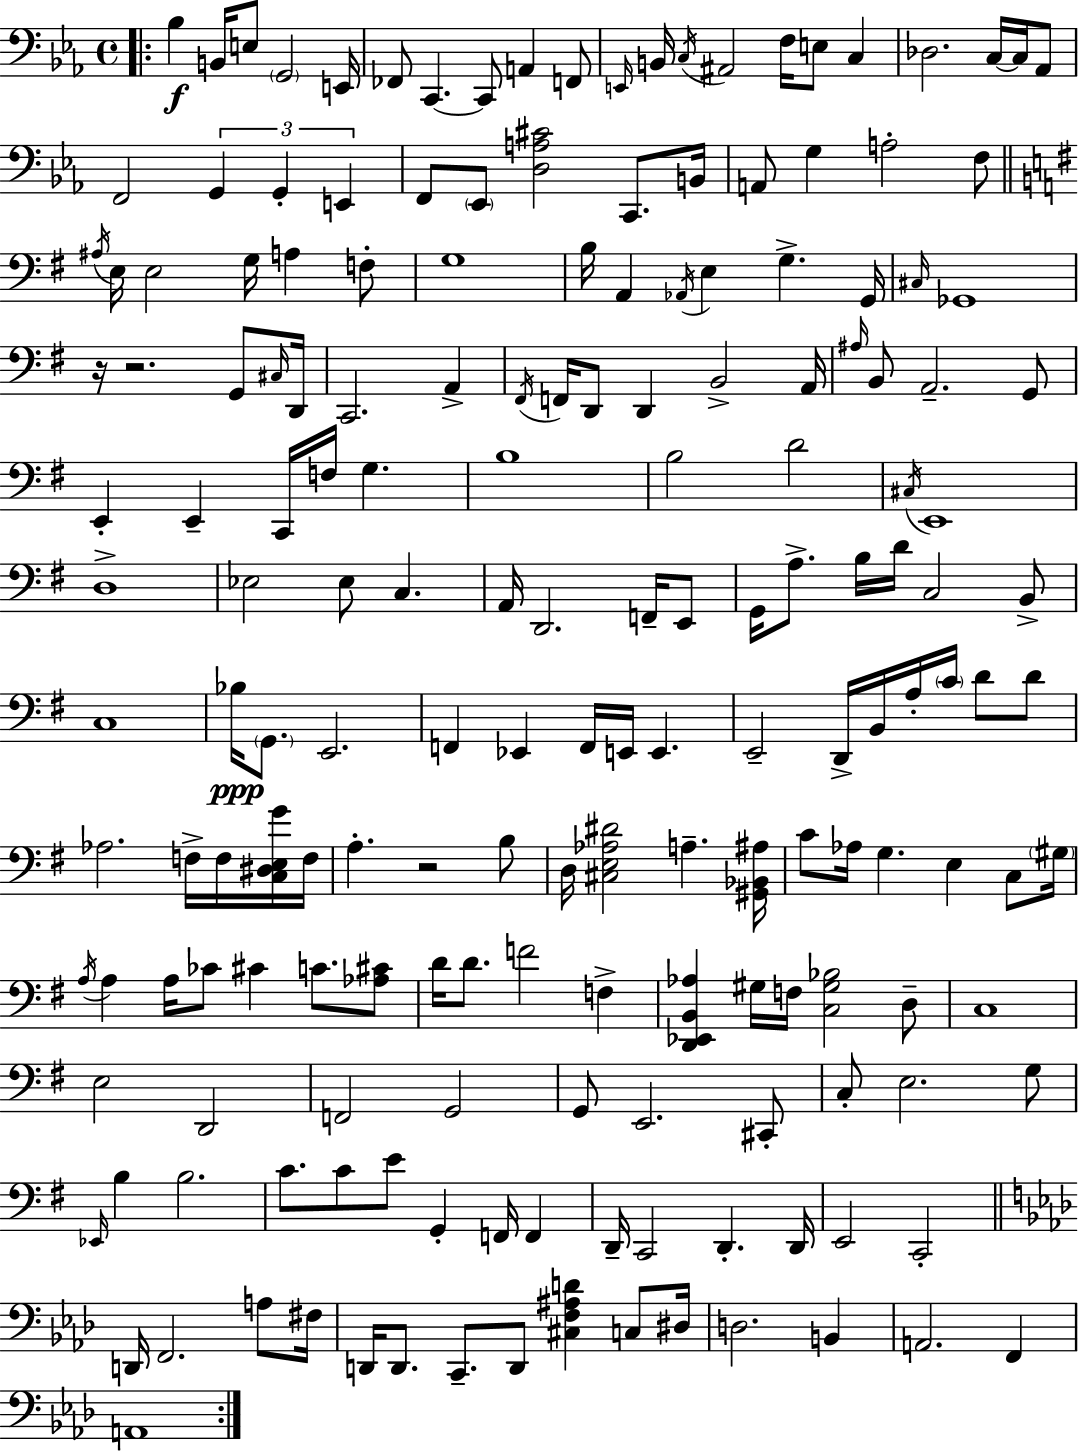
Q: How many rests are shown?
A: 3